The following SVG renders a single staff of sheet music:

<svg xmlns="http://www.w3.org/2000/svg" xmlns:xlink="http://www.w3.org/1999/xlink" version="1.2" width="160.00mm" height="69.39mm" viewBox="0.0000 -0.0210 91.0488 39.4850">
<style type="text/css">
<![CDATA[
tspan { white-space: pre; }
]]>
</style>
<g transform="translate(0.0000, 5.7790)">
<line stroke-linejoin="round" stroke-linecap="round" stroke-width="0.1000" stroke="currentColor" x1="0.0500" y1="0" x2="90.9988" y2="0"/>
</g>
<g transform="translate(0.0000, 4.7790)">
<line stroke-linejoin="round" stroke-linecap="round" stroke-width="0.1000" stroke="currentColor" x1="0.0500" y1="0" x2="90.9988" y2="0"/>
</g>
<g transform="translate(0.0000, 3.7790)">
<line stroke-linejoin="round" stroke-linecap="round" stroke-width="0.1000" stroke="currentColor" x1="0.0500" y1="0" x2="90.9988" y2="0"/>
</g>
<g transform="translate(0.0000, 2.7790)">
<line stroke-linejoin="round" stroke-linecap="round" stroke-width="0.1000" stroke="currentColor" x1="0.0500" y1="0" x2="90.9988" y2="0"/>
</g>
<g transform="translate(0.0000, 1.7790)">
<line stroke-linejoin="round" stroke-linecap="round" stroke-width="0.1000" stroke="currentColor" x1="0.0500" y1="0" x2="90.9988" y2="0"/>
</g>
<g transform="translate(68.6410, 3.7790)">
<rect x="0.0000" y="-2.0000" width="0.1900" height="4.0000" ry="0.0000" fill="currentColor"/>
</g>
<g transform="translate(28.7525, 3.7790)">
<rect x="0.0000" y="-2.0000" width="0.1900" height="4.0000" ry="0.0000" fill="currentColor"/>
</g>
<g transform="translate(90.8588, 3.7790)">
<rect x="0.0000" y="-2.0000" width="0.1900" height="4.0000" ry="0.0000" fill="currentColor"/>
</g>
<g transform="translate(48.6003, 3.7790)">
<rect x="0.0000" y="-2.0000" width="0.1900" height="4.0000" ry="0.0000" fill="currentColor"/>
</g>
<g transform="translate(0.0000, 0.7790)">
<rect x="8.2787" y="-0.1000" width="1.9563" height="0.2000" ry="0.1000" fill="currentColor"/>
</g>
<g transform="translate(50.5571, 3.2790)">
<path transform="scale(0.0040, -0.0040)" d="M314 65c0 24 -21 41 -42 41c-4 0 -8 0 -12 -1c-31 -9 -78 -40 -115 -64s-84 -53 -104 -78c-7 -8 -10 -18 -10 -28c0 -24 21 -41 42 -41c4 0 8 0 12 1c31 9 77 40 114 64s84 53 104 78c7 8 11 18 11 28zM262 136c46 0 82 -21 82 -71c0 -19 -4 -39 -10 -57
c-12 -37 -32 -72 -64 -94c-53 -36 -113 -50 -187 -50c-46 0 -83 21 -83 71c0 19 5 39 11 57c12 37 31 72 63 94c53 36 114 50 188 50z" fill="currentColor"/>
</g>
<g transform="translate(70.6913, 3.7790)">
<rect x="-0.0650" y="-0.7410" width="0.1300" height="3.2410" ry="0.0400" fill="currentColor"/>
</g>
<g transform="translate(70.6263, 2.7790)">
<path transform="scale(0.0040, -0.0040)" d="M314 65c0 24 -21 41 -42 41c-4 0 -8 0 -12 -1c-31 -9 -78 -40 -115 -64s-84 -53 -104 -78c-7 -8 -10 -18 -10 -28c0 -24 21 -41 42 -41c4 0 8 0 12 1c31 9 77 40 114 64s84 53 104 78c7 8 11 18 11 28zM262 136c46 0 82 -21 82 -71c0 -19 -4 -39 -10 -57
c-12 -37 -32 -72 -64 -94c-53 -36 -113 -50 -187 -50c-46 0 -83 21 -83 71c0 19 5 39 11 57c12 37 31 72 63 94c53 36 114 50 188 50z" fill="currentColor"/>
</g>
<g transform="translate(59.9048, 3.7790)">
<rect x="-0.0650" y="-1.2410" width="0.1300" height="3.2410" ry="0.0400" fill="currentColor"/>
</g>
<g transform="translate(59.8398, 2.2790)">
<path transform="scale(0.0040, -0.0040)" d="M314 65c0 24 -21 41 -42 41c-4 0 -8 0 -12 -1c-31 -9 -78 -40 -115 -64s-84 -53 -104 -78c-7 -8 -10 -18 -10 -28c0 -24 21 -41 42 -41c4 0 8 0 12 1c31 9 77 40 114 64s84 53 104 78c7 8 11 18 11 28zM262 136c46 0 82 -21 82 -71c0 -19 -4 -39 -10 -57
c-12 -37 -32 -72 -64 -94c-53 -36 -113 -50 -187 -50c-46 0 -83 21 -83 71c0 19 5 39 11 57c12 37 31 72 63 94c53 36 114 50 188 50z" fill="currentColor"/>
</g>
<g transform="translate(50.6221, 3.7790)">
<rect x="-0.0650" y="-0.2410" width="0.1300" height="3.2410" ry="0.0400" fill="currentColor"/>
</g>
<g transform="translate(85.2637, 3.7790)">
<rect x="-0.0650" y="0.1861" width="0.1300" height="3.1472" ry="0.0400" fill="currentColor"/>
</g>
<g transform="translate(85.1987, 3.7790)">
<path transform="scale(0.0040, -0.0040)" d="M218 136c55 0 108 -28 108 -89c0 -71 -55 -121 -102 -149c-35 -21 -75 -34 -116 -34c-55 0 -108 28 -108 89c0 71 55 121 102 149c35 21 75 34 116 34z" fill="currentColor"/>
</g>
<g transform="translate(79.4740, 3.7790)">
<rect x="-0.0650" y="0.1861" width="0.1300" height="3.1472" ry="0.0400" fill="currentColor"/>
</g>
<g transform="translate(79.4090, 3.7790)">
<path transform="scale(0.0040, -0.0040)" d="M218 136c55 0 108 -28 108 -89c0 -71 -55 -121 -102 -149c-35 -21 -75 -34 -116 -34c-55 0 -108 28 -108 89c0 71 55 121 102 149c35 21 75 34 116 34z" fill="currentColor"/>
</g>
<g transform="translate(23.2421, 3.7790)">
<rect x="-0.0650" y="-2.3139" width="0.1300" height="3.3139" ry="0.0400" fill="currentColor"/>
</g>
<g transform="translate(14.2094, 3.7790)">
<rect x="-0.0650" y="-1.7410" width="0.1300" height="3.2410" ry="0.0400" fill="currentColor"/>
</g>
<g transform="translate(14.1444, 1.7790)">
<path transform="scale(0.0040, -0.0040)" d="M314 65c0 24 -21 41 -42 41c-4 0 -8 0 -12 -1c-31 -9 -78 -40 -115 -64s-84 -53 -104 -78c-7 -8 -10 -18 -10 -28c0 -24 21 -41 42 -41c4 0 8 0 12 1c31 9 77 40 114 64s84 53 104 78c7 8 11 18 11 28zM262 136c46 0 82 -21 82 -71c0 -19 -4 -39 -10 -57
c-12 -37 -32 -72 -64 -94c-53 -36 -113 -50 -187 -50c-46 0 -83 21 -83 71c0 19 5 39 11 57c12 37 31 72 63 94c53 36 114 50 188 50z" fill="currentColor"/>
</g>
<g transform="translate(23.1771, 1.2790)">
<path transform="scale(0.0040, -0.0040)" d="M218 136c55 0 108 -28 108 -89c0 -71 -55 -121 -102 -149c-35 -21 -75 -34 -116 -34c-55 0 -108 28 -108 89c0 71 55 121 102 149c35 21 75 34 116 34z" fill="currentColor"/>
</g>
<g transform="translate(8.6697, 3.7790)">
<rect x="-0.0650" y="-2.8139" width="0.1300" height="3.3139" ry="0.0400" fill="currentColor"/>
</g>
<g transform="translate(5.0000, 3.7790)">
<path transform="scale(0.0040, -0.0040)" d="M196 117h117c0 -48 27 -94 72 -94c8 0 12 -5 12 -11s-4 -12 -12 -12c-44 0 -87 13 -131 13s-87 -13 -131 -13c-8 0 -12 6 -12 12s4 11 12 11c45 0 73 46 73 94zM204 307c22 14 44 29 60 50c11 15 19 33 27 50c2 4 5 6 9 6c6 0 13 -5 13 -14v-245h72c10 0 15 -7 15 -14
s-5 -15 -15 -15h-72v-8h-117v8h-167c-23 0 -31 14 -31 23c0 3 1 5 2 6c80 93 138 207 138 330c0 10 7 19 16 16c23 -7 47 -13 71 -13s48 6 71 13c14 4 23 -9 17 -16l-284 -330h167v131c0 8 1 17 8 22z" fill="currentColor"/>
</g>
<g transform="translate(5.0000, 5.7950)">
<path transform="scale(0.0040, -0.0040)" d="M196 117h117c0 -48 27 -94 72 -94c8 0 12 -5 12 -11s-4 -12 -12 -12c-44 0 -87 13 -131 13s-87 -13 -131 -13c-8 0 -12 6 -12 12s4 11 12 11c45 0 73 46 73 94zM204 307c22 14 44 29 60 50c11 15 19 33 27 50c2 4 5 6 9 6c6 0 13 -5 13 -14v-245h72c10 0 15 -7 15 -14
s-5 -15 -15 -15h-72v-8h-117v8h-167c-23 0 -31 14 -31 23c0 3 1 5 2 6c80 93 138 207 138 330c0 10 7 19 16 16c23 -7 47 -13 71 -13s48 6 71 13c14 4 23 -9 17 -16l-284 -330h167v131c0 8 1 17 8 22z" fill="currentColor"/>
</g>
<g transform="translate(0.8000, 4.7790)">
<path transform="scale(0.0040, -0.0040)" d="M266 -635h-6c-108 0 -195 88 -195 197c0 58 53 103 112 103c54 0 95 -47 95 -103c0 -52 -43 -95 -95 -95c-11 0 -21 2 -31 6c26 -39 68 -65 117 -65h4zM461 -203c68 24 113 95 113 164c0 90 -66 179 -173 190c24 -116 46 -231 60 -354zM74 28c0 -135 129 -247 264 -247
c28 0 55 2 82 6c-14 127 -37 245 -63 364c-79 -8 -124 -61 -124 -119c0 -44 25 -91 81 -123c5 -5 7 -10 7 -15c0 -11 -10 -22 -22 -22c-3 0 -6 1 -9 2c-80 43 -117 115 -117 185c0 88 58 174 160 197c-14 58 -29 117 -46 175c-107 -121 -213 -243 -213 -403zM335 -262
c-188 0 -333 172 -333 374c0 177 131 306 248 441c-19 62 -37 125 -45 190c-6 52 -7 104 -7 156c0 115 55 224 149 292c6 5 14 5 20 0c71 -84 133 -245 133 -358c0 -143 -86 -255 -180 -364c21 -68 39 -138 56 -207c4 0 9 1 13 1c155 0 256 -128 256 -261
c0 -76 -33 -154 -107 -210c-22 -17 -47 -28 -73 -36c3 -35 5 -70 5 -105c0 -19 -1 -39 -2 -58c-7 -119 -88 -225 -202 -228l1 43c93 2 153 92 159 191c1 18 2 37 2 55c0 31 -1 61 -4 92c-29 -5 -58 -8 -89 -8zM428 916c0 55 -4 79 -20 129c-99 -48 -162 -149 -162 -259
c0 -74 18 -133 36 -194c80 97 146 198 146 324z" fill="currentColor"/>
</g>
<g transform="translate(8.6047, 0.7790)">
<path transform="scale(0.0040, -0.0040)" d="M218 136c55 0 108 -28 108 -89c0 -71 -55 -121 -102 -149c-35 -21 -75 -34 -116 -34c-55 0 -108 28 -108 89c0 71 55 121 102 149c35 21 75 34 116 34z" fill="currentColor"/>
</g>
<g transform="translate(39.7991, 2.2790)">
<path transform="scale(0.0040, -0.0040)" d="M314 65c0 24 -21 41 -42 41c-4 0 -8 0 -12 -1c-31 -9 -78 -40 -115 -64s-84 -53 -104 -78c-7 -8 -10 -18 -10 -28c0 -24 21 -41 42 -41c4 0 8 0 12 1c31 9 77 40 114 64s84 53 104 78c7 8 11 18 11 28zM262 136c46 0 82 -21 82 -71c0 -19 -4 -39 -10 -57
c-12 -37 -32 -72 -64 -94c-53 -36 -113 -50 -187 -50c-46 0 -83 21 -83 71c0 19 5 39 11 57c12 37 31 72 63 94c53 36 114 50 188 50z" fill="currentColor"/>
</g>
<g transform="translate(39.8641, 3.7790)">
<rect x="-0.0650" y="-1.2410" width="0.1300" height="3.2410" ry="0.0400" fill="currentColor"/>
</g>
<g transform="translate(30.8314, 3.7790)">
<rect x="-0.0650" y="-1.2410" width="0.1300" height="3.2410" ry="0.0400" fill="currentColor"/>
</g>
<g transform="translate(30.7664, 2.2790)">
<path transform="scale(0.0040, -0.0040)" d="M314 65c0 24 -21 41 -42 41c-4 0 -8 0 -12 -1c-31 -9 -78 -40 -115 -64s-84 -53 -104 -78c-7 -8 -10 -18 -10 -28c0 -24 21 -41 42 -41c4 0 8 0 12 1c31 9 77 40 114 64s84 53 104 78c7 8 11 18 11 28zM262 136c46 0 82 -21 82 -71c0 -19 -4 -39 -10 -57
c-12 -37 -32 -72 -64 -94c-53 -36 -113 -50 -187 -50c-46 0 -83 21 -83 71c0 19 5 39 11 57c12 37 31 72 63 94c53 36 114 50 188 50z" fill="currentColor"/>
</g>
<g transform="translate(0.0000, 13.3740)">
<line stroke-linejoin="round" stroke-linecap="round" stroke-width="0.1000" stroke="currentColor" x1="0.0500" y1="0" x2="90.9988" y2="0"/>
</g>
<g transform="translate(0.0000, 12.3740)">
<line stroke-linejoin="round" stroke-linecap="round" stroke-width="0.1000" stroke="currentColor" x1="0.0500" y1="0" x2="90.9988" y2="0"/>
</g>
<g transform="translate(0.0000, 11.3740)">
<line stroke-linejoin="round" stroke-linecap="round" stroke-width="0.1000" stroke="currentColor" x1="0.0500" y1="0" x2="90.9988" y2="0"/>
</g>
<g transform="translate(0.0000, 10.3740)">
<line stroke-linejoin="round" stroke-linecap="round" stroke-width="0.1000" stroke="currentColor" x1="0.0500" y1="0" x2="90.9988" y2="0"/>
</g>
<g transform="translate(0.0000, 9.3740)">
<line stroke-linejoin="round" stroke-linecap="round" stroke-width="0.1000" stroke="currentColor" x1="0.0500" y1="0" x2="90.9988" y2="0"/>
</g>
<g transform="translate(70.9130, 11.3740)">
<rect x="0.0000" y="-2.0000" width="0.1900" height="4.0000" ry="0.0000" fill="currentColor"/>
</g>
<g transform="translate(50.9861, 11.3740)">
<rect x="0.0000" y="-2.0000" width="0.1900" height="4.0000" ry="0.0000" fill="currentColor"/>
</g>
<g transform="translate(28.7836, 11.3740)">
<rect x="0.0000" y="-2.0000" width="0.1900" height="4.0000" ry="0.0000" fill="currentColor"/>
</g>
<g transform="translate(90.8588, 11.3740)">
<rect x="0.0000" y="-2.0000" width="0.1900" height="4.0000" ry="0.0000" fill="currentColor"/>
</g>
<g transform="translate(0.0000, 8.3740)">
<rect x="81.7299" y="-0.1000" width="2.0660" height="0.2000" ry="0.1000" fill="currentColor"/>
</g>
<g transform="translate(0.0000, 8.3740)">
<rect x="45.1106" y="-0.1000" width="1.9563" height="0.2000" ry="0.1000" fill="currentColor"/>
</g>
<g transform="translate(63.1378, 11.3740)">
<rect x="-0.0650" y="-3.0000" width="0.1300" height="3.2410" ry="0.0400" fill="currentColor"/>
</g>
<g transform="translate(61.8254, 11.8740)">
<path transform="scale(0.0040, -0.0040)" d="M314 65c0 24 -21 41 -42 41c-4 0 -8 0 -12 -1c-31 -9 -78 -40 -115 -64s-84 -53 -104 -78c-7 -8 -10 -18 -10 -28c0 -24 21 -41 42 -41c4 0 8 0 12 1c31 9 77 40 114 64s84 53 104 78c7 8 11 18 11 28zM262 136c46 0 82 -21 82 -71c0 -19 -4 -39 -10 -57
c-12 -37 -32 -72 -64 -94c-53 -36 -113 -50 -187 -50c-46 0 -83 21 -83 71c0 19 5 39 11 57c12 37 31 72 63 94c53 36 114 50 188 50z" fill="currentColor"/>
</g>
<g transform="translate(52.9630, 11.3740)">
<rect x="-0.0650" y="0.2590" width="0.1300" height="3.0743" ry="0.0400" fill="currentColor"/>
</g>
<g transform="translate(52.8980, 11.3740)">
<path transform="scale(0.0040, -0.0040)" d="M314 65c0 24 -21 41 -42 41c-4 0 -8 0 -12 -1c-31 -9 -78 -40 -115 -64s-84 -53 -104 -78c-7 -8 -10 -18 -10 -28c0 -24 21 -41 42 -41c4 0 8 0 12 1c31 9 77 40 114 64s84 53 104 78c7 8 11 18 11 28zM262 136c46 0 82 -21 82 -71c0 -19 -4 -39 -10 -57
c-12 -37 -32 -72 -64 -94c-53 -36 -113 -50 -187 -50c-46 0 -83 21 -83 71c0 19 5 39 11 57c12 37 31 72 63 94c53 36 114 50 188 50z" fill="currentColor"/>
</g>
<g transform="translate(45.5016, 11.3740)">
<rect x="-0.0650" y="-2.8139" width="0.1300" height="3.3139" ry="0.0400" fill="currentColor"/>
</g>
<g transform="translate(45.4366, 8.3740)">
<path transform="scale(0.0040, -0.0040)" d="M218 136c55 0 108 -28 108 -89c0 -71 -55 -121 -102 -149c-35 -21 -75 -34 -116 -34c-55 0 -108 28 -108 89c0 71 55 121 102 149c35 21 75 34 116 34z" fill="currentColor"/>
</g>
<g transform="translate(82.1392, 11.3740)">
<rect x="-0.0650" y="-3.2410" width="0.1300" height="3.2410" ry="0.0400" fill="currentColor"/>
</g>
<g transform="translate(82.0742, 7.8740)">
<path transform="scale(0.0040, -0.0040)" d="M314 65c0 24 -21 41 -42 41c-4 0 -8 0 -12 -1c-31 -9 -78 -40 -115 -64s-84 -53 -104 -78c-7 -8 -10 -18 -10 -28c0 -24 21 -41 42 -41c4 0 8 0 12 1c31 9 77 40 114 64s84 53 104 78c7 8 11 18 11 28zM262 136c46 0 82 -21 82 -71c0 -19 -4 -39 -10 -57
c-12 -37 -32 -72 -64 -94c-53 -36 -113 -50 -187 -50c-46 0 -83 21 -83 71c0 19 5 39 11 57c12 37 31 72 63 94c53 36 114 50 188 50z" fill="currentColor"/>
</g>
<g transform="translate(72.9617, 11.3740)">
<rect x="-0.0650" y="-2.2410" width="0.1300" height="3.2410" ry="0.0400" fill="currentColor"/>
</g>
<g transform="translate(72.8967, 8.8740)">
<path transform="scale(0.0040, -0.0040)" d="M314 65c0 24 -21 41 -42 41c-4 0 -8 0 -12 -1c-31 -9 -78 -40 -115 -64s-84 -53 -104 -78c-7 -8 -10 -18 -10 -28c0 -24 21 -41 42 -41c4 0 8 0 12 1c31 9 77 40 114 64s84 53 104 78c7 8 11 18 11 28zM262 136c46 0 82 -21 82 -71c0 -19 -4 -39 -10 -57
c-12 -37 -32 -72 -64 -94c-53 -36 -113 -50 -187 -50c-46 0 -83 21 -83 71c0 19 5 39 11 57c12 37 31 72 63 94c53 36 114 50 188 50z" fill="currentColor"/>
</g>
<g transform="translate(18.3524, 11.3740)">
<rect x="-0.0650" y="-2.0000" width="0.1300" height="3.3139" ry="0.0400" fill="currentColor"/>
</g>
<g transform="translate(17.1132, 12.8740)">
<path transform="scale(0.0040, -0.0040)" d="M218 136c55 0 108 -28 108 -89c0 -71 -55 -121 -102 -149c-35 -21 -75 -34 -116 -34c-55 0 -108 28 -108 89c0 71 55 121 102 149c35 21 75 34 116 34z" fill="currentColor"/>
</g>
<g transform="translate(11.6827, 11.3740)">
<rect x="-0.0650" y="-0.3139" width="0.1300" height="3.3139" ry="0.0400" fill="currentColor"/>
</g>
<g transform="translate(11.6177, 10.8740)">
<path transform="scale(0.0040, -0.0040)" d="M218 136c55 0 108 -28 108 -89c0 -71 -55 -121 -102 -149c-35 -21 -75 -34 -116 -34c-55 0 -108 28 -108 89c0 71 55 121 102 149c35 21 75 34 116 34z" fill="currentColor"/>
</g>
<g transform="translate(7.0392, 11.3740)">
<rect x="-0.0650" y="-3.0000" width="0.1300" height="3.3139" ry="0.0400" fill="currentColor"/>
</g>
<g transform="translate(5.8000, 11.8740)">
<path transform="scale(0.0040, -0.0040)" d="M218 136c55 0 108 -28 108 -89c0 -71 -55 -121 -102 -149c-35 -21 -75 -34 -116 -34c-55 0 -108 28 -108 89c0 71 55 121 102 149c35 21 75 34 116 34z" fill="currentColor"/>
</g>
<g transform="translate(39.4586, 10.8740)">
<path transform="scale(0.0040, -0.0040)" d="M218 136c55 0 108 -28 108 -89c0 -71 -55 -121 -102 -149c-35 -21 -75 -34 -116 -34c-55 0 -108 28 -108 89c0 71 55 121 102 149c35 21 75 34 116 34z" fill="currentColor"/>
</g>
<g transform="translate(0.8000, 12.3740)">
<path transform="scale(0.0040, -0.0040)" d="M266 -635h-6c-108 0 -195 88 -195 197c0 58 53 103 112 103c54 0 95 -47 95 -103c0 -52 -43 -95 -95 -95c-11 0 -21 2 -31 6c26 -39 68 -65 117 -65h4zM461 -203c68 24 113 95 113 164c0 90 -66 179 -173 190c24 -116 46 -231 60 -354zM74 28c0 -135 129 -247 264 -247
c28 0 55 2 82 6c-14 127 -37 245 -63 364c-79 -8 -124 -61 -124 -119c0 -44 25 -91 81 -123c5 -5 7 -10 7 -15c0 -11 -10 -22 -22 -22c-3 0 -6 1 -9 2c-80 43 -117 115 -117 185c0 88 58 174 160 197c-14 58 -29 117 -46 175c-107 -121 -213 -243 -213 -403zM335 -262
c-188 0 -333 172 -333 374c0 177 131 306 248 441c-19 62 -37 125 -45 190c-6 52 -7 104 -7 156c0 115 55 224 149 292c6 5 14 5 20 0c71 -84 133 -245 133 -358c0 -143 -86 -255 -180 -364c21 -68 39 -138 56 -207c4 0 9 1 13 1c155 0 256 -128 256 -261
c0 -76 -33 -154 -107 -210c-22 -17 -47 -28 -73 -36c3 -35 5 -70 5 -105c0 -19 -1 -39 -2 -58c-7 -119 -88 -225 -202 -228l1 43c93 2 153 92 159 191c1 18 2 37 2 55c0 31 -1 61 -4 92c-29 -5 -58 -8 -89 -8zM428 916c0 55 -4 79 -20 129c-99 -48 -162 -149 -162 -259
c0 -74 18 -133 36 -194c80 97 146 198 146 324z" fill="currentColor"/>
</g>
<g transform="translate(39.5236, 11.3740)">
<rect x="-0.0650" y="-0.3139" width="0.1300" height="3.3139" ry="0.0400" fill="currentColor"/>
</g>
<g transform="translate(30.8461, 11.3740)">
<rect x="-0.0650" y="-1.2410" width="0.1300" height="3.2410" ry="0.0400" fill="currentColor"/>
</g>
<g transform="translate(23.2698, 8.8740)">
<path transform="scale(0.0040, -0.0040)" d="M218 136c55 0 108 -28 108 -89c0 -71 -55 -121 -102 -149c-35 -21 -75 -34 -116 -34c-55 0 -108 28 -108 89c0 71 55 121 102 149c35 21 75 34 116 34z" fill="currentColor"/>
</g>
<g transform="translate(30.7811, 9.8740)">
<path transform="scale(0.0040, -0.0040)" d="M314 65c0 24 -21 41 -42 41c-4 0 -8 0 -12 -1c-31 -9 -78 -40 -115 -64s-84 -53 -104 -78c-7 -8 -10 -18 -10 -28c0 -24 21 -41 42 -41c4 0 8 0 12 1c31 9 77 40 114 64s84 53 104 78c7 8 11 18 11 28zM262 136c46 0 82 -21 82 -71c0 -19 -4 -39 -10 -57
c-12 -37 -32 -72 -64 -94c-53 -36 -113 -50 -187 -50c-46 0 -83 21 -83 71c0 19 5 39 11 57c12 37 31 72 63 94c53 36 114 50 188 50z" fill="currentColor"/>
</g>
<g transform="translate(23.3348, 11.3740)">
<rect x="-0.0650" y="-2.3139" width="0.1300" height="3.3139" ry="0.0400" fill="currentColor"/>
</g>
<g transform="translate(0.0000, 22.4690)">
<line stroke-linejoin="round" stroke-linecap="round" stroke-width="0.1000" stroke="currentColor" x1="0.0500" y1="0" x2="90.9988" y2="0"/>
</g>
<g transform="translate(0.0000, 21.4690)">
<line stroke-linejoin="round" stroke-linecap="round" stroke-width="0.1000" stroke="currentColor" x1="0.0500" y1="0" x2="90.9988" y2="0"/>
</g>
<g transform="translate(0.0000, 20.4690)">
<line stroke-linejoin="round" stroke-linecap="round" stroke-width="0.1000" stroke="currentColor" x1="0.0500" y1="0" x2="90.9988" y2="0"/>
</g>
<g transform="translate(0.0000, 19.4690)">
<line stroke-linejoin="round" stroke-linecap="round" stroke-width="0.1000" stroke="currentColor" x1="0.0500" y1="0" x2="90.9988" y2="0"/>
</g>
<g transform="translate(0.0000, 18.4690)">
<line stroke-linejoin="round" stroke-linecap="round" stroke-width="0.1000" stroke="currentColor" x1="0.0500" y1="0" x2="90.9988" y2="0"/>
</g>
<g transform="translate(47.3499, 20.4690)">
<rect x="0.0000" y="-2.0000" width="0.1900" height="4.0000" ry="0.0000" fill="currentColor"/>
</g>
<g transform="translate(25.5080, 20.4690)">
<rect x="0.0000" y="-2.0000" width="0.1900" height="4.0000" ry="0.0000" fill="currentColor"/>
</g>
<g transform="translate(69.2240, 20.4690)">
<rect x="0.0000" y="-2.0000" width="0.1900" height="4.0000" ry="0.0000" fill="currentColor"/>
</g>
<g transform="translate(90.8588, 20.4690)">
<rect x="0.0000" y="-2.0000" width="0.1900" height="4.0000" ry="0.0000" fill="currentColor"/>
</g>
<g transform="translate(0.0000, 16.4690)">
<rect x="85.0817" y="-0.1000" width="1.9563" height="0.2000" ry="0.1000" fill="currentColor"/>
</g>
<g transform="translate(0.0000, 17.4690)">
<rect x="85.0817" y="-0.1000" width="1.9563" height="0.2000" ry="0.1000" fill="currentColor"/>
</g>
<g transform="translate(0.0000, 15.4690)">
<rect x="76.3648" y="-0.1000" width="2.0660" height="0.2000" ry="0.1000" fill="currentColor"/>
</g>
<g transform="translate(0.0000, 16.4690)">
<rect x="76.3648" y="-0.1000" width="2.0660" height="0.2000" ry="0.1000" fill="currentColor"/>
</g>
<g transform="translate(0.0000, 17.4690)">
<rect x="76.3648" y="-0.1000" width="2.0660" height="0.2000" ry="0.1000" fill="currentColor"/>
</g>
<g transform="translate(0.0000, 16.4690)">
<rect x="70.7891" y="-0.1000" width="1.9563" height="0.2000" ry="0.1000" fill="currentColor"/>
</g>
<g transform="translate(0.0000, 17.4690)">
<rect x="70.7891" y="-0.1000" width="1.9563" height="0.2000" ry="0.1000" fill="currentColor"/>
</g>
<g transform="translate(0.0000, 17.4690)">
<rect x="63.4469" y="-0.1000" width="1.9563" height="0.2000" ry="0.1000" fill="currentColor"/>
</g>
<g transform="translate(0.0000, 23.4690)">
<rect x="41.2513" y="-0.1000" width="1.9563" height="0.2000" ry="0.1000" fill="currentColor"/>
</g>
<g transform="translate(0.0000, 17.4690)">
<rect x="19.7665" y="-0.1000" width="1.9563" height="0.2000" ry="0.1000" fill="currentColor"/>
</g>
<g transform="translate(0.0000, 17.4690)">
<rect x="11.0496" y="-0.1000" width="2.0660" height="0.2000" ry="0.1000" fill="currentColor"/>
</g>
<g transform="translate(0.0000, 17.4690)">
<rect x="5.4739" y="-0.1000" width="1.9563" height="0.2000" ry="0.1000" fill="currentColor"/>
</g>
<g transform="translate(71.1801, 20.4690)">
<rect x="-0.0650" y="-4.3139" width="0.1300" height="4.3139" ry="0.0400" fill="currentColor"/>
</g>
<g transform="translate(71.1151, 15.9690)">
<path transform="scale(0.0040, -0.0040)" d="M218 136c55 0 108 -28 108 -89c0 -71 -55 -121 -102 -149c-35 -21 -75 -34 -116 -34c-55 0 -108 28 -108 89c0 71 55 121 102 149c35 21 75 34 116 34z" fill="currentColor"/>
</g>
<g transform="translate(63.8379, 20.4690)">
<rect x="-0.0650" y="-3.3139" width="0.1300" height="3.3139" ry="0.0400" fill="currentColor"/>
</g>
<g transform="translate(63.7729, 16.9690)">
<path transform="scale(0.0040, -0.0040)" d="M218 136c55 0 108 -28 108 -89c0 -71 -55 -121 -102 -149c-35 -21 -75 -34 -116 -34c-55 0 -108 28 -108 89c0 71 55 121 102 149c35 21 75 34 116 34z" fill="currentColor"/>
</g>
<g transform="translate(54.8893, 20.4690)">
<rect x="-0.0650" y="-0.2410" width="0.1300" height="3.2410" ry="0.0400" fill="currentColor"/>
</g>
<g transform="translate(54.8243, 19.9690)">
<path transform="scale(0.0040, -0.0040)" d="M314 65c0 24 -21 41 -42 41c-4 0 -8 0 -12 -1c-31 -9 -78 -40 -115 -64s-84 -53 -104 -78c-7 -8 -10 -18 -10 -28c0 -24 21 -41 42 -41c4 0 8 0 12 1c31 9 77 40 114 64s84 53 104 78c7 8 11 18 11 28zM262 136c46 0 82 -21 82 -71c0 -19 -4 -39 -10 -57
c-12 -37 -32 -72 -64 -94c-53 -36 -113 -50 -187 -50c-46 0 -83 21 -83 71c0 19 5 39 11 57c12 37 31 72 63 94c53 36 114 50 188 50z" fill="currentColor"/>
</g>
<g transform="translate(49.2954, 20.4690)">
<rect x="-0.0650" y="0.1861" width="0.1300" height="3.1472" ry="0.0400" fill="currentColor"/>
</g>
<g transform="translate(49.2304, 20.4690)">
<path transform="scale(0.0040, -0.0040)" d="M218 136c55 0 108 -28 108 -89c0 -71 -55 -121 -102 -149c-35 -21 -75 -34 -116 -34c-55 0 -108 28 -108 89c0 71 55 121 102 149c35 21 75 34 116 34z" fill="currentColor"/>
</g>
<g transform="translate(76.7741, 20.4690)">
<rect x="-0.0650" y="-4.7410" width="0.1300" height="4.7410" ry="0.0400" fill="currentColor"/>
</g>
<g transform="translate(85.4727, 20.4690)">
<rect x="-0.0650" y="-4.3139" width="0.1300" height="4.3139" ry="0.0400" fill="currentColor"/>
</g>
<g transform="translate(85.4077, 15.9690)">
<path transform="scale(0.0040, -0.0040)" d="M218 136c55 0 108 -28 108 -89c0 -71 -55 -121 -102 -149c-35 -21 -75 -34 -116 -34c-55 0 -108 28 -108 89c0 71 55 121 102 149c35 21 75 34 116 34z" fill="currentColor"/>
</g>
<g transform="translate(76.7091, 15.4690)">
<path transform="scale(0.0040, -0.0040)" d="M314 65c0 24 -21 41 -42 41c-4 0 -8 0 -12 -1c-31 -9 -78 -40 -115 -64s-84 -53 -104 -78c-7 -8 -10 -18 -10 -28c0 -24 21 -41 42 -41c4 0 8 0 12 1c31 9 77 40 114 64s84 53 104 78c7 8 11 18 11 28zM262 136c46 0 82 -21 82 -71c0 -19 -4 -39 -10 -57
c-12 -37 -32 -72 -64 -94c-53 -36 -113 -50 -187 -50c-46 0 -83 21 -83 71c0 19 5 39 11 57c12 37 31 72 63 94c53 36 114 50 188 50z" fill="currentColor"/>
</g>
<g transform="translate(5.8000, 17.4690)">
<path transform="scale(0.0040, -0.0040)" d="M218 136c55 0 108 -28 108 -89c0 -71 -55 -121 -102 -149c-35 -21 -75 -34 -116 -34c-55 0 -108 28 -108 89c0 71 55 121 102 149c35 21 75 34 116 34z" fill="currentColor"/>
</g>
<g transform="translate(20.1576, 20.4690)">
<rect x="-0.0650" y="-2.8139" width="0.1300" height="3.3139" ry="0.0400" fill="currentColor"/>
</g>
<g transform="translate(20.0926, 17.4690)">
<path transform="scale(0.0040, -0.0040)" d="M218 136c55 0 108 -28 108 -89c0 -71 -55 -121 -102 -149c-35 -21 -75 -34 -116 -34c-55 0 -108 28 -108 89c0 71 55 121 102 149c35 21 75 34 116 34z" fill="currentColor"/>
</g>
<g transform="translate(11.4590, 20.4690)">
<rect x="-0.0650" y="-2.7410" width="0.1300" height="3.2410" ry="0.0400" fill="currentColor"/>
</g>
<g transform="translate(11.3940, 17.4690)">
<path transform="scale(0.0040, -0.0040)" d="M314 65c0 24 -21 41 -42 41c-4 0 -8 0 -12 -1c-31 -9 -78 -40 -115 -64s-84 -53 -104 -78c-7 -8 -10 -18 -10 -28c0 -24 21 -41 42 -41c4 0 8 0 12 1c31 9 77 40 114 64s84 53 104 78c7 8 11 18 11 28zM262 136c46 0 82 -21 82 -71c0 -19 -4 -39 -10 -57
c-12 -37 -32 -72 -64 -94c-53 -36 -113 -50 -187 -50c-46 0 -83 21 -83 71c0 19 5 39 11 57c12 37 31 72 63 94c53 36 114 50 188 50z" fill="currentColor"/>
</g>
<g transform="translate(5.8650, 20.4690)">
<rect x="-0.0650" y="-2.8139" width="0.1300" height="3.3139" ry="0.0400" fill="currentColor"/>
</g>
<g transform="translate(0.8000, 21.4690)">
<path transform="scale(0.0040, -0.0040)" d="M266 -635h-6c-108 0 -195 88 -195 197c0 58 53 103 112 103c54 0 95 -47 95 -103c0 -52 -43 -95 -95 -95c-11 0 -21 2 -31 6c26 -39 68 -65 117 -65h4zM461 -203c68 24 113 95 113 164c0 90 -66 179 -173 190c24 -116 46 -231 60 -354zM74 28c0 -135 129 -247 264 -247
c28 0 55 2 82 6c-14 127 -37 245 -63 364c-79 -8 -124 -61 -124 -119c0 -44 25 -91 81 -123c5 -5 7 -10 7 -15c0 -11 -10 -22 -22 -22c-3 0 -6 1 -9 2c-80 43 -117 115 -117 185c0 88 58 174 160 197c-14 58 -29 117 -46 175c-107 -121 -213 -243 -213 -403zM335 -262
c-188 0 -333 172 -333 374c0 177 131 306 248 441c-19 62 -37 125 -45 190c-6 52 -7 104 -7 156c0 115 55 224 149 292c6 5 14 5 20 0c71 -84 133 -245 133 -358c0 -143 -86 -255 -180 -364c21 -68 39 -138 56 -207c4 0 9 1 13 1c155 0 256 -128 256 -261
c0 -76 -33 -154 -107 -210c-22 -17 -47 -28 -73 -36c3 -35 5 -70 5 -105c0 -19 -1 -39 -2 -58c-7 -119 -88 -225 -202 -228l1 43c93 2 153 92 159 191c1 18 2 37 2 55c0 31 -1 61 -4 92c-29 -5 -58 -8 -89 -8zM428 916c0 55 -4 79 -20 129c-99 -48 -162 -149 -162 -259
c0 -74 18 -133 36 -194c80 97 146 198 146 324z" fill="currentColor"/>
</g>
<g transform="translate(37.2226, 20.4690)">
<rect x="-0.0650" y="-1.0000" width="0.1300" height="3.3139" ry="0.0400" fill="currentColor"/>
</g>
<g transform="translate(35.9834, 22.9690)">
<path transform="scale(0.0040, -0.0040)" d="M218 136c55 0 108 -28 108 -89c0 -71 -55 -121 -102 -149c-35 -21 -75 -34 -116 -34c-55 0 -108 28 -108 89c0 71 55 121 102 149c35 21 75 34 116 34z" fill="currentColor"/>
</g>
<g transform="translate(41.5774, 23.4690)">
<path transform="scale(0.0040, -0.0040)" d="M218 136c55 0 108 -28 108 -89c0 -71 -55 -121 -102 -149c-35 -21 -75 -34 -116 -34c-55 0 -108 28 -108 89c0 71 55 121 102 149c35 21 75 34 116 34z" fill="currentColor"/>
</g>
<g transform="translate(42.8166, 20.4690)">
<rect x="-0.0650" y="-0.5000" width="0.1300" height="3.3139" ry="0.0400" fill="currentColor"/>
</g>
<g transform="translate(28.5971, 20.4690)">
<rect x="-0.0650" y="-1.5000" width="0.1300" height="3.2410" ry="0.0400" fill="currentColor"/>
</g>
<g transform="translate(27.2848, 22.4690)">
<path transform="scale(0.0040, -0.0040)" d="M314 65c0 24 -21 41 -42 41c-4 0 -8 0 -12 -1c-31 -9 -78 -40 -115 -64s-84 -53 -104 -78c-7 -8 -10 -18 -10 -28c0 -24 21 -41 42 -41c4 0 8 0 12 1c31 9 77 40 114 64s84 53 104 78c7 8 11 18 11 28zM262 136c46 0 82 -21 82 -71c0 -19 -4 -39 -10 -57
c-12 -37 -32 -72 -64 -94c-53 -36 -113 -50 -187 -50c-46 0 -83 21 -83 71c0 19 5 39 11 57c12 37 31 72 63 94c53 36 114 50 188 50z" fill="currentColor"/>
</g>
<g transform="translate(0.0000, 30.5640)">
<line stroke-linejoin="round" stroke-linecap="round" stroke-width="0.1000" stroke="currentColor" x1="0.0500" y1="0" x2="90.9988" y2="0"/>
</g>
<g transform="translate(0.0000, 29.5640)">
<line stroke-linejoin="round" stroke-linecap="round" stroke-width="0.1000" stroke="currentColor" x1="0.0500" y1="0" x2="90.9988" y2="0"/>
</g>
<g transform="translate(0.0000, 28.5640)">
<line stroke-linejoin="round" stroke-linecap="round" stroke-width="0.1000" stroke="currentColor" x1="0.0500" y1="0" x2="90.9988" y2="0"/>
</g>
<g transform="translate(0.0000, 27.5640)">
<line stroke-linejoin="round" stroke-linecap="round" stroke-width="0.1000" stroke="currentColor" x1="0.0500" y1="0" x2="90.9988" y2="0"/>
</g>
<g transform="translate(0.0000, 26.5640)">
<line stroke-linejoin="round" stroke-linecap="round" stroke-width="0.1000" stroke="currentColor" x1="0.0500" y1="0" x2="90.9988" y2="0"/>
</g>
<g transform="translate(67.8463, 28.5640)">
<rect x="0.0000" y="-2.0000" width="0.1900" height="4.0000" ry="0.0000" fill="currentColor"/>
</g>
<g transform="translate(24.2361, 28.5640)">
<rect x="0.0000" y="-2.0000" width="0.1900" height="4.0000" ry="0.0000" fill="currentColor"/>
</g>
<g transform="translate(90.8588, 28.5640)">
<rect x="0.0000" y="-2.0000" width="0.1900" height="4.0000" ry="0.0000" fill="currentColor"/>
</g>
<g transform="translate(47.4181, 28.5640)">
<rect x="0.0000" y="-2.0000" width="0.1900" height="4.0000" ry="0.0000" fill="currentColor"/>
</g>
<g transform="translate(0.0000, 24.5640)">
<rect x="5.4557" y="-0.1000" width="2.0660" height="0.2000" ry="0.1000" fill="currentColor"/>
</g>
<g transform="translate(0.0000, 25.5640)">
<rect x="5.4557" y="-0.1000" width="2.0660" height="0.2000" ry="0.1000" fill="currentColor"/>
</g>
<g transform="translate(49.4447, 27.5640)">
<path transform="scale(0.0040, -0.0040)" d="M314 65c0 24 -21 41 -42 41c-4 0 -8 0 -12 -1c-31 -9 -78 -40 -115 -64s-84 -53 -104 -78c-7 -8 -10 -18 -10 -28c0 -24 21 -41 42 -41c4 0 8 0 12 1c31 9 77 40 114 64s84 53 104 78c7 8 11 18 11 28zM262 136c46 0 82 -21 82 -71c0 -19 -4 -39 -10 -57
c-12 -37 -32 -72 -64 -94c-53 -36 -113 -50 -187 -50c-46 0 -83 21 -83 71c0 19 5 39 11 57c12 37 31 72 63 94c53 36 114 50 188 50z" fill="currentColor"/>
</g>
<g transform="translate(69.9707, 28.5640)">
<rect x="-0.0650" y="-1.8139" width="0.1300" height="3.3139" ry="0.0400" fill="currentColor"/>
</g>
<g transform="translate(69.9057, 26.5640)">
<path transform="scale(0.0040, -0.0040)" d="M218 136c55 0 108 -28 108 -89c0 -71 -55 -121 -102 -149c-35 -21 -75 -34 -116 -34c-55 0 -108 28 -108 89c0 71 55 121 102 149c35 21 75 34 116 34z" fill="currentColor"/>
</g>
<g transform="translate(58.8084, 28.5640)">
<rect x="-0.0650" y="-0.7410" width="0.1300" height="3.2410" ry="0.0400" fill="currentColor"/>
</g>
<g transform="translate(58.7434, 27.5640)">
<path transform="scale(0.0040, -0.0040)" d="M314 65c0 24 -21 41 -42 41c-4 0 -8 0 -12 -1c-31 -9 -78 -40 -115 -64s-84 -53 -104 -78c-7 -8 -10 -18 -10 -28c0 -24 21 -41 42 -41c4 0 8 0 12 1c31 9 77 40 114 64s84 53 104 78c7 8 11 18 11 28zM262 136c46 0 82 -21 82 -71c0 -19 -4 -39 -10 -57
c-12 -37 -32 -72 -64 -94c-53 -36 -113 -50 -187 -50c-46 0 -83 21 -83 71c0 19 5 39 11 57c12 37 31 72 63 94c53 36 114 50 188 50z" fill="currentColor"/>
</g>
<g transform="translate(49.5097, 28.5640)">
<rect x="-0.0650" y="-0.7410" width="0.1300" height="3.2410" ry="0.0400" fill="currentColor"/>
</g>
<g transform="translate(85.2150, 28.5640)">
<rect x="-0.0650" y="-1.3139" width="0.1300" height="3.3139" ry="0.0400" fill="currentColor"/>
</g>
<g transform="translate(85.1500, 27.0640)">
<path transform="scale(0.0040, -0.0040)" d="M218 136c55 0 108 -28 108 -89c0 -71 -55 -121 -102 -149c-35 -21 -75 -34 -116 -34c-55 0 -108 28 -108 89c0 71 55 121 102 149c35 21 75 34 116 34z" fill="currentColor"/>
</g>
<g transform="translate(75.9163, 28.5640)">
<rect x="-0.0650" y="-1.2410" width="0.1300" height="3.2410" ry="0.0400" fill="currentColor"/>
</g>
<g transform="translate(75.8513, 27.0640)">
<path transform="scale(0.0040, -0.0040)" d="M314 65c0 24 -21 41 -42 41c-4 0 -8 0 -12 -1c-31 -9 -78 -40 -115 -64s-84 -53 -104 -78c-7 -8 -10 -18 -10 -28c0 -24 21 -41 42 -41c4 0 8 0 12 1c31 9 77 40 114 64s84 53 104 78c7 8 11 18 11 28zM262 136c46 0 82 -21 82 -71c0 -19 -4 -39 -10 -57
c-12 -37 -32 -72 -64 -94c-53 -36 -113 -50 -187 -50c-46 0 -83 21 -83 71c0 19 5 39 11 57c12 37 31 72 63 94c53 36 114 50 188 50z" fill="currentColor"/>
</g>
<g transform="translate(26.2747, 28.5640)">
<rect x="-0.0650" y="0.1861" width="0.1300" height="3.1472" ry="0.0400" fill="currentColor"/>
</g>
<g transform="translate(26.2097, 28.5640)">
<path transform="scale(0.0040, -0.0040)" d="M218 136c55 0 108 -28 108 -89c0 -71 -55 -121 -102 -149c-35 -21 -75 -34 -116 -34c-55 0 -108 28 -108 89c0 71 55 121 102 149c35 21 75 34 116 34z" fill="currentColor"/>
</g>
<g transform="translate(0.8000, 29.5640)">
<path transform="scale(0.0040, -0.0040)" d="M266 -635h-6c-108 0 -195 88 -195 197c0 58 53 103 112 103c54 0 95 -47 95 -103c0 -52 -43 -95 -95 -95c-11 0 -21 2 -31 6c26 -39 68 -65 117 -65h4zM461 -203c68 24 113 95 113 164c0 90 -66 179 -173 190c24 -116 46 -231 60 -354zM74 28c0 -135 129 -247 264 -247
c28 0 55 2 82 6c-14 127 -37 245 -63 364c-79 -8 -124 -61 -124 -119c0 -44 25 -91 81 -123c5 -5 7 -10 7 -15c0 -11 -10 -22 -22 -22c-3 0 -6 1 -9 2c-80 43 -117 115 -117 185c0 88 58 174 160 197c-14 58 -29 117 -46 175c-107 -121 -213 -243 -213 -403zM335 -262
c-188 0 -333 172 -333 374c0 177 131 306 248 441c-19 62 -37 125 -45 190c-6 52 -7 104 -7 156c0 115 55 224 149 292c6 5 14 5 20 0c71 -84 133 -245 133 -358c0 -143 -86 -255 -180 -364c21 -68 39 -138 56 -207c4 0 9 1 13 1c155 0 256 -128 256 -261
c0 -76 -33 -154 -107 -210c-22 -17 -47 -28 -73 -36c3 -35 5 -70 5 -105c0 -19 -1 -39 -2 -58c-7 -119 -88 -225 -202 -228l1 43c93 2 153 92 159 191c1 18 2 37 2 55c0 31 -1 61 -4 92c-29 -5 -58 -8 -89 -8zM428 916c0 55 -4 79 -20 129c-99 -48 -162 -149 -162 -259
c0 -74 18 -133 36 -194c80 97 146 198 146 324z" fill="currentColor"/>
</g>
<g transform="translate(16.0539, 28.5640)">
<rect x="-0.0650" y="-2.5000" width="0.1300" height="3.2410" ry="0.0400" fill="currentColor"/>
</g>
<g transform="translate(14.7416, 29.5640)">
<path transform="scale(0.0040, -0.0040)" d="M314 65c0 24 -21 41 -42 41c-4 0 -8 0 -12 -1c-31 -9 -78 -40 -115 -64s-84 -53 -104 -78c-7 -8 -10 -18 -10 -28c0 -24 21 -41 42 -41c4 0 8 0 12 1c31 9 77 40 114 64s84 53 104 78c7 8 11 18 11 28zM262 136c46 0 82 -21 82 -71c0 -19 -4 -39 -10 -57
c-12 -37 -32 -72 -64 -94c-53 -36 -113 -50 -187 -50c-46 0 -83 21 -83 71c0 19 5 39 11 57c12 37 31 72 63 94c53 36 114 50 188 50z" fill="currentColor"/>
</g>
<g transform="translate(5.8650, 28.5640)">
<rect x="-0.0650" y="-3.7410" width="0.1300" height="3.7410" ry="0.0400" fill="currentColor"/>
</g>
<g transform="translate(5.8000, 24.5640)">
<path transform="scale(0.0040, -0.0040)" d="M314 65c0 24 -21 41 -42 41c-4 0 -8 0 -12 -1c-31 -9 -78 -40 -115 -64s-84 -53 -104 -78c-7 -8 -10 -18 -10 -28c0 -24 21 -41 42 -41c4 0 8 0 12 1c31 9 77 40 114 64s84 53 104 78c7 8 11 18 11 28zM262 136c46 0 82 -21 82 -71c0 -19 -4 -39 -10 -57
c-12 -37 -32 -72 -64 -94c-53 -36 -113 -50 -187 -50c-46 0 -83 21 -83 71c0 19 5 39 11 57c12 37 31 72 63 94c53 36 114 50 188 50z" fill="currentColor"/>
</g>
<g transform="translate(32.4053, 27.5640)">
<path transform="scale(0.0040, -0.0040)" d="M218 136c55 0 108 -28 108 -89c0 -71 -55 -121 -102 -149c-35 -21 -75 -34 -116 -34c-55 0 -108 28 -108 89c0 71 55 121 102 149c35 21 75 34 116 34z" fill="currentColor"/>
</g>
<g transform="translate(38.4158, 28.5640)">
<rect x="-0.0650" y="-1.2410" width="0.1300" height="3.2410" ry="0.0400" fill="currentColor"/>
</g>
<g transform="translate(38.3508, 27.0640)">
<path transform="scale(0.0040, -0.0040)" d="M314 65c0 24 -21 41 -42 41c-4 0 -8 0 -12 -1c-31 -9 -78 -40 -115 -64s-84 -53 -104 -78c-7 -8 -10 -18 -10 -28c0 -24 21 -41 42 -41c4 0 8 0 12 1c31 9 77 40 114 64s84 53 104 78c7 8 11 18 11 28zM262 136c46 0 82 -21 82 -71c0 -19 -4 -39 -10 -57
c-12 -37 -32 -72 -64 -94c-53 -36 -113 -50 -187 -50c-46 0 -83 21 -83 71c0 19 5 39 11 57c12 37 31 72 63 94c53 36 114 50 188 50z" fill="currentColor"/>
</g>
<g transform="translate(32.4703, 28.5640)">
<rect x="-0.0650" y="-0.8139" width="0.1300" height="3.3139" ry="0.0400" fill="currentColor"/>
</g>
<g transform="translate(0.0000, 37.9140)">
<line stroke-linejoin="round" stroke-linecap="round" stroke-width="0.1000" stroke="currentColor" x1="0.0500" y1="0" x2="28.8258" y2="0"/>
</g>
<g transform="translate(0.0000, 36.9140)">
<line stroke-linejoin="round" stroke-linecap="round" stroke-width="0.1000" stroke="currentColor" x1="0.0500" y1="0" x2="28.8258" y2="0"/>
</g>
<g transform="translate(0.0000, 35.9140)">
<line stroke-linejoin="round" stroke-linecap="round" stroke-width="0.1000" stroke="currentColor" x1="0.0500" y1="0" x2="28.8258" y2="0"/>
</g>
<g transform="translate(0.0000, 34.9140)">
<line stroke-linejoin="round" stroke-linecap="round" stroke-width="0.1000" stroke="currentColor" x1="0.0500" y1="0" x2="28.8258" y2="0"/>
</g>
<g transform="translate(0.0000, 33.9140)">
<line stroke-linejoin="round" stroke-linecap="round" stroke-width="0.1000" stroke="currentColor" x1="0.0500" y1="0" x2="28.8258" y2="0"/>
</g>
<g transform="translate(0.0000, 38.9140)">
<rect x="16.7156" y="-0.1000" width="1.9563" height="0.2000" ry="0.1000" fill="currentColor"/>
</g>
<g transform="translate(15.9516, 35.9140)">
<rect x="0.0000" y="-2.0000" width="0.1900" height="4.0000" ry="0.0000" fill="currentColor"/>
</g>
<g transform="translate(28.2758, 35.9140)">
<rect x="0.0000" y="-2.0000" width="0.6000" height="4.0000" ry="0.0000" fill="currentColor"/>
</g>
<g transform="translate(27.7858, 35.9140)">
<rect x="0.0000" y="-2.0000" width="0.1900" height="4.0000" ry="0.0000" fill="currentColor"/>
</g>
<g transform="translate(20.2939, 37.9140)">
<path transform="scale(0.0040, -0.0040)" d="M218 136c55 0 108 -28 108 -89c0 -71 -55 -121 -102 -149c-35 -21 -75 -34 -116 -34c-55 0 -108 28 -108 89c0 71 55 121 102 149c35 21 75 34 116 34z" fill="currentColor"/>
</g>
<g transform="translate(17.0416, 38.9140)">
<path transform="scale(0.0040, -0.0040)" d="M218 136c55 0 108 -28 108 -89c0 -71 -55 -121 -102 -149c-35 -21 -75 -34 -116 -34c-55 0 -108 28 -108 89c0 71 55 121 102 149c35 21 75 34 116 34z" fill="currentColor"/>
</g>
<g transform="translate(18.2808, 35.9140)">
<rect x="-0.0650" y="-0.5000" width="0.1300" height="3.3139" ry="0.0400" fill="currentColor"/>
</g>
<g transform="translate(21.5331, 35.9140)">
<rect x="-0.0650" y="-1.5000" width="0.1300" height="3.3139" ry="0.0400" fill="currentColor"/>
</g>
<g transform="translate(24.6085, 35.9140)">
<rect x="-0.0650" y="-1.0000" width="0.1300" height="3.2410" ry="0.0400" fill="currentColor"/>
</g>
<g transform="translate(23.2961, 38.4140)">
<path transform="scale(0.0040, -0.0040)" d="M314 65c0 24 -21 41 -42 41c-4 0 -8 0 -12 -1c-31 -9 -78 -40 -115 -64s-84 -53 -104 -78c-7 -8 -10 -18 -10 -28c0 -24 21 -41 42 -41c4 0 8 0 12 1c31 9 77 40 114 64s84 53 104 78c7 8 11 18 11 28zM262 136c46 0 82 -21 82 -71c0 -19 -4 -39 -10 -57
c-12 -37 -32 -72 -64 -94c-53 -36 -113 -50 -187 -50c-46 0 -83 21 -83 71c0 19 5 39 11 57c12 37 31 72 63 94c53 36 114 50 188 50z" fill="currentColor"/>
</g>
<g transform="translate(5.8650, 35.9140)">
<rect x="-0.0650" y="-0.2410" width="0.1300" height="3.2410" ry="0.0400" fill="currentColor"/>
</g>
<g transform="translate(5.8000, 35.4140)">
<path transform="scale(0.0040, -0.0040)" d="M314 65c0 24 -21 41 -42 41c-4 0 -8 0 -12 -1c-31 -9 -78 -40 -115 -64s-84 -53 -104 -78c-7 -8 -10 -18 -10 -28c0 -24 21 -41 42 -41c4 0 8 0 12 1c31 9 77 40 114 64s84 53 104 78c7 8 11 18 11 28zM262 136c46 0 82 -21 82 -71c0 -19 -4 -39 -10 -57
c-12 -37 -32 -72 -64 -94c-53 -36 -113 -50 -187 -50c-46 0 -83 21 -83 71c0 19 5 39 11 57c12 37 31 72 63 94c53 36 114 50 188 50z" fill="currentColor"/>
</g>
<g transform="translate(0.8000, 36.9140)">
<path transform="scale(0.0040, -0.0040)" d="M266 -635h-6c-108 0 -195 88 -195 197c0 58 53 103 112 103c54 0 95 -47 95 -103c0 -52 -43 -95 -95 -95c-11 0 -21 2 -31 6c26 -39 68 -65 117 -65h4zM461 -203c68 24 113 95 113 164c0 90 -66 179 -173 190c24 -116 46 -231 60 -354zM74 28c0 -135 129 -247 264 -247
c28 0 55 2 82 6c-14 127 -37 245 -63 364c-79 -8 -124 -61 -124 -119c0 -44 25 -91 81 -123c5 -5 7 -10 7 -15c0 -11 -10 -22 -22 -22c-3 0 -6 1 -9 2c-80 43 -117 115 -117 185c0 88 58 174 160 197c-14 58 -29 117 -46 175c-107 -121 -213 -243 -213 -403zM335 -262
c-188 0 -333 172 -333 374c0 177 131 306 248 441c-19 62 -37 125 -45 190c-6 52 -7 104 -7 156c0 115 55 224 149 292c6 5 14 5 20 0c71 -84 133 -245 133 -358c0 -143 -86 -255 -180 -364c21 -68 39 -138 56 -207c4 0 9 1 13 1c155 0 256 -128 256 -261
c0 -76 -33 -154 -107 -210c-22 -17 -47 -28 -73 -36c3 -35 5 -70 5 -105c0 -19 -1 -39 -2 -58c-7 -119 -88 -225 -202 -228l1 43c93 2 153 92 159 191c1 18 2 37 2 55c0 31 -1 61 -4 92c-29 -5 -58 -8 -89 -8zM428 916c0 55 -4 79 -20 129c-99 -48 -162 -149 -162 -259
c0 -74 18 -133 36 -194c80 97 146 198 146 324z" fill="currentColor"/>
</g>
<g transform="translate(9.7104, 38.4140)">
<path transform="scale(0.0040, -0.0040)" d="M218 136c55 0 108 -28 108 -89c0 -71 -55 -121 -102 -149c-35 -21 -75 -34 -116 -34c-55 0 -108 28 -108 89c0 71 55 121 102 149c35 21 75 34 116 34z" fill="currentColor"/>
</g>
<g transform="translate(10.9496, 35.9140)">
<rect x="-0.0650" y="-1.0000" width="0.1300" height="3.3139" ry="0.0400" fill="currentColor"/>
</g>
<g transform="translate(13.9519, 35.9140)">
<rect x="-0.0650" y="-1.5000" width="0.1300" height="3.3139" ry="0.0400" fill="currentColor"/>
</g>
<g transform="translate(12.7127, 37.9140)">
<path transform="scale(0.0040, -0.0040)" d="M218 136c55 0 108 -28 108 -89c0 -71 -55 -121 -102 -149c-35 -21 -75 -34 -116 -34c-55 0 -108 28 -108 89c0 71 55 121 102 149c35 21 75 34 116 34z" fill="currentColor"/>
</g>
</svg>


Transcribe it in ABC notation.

X:1
T:
M:4/4
L:1/8
K:C
a2 f4 g2 | e4 e4 | c4 e4 | d4 B2 B2 |
A2 c2 F2 g2 | e4 c2 a2 | B4 A4 | g4 b4 |
a2 a4 a2 | E4 D2 C2 | B2 c4 b2 | d'2 e'4 d'2 |
c'4 G4 | B2 d2 e4 | d4 d4 | f2 e4 e2 |
c4 D2 E2 | C2 E2 D4 |]